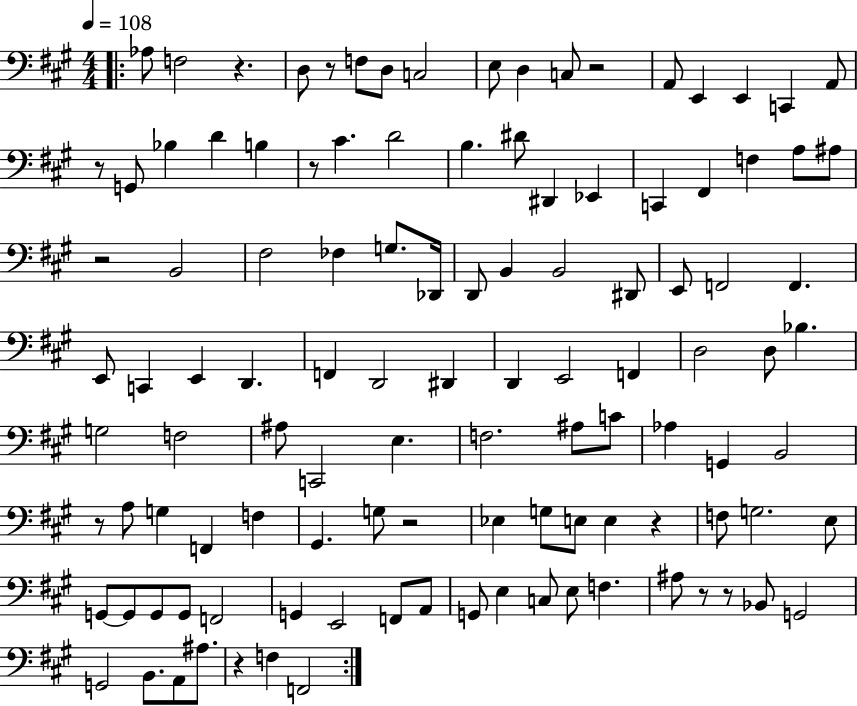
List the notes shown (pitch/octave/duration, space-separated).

Ab3/e F3/h R/q. D3/e R/e F3/e D3/e C3/h E3/e D3/q C3/e R/h A2/e E2/q E2/q C2/q A2/e R/e G2/e Bb3/q D4/q B3/q R/e C#4/q. D4/h B3/q. D#4/e D#2/q Eb2/q C2/q F#2/q F3/q A3/e A#3/e R/h B2/h F#3/h Fb3/q G3/e. Db2/s D2/e B2/q B2/h D#2/e E2/e F2/h F2/q. E2/e C2/q E2/q D2/q. F2/q D2/h D#2/q D2/q E2/h F2/q D3/h D3/e Bb3/q. G3/h F3/h A#3/e C2/h E3/q. F3/h. A#3/e C4/e Ab3/q G2/q B2/h R/e A3/e G3/q F2/q F3/q G#2/q. G3/e R/h Eb3/q G3/e E3/e E3/q R/q F3/e G3/h. E3/e G2/e G2/e G2/e G2/e F2/h G2/q E2/h F2/e A2/e G2/e E3/q C3/e E3/e F3/q. A#3/e R/e R/e Bb2/e G2/h G2/h B2/e. A2/e A#3/e. R/q F3/q F2/h